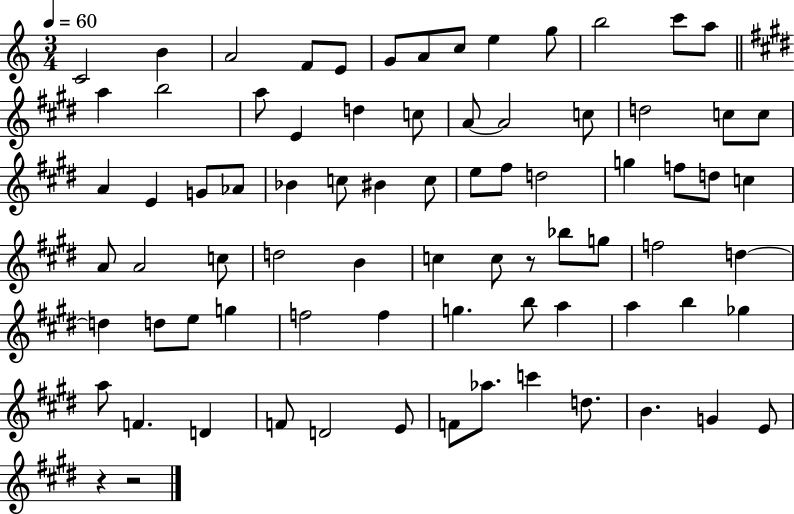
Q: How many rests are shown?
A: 3